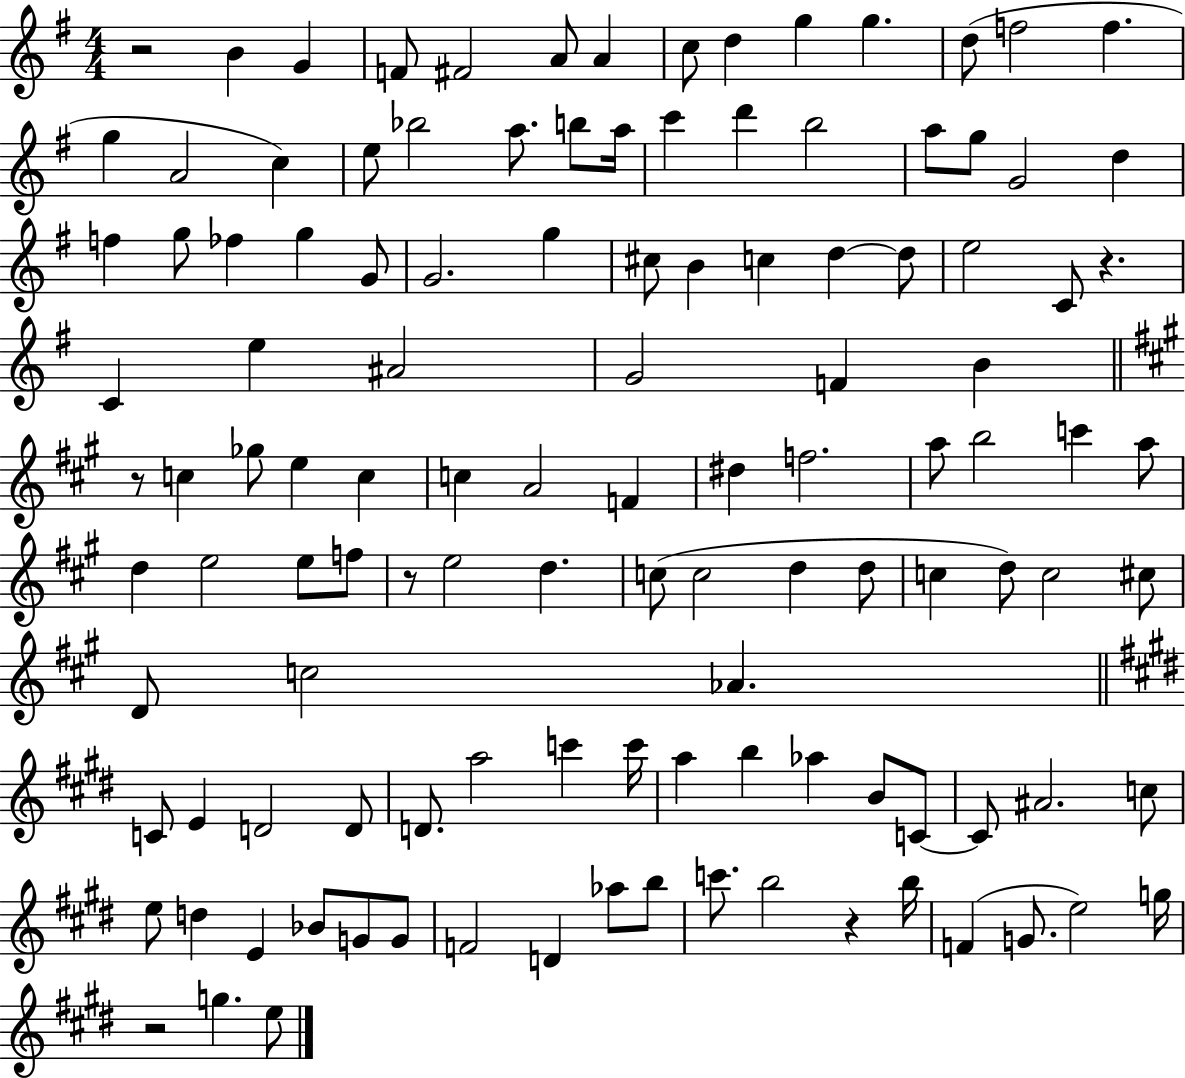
{
  \clef treble
  \numericTimeSignature
  \time 4/4
  \key g \major
  r2 b'4 g'4 | f'8 fis'2 a'8 a'4 | c''8 d''4 g''4 g''4. | d''8( f''2 f''4. | \break g''4 a'2 c''4) | e''8 bes''2 a''8. b''8 a''16 | c'''4 d'''4 b''2 | a''8 g''8 g'2 d''4 | \break f''4 g''8 fes''4 g''4 g'8 | g'2. g''4 | cis''8 b'4 c''4 d''4~ d''8 | e''2 c'8 r4. | \break c'4 e''4 ais'2 | g'2 f'4 b'4 | \bar "||" \break \key a \major r8 c''4 ges''8 e''4 c''4 | c''4 a'2 f'4 | dis''4 f''2. | a''8 b''2 c'''4 a''8 | \break d''4 e''2 e''8 f''8 | r8 e''2 d''4. | c''8( c''2 d''4 d''8 | c''4 d''8) c''2 cis''8 | \break d'8 c''2 aes'4. | \bar "||" \break \key e \major c'8 e'4 d'2 d'8 | d'8. a''2 c'''4 c'''16 | a''4 b''4 aes''4 b'8 c'8~ | c'8 ais'2. c''8 | \break e''8 d''4 e'4 bes'8 g'8 g'8 | f'2 d'4 aes''8 b''8 | c'''8. b''2 r4 b''16 | f'4( g'8. e''2) g''16 | \break r2 g''4. e''8 | \bar "|."
}